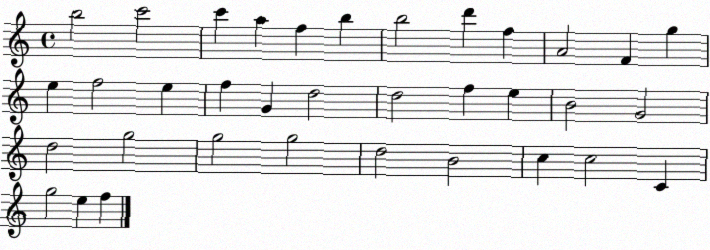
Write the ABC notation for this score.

X:1
T:
M:C
L:1/8
K:C
b4 c'4 | c'2 a2 f2 b2 | b4 d'2 f2 | A4 F2 g2 |
e2 f4 e2 | f2 G2 d4 | d4 f2 e2 | B4 G4 |
d4 g4 | g4 g4 | d4 B4 | c2 c4 C2 |
g4 e2 f2 |]